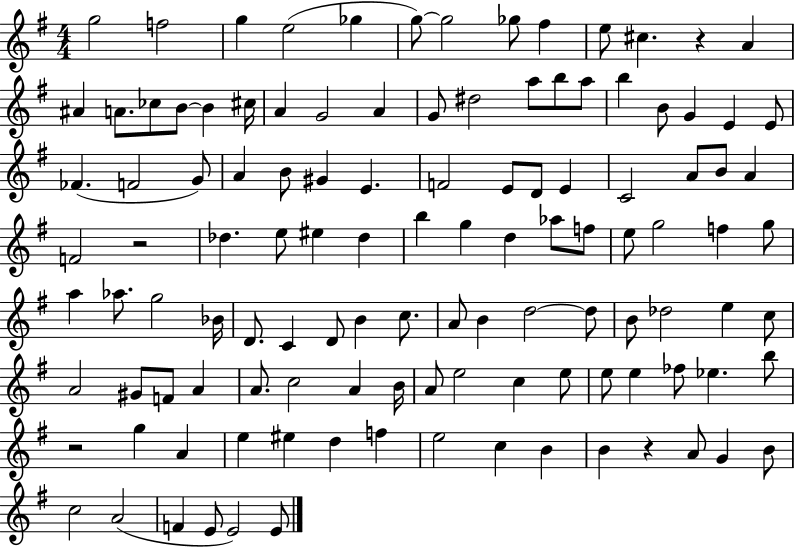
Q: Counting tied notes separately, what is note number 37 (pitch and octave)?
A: G#4